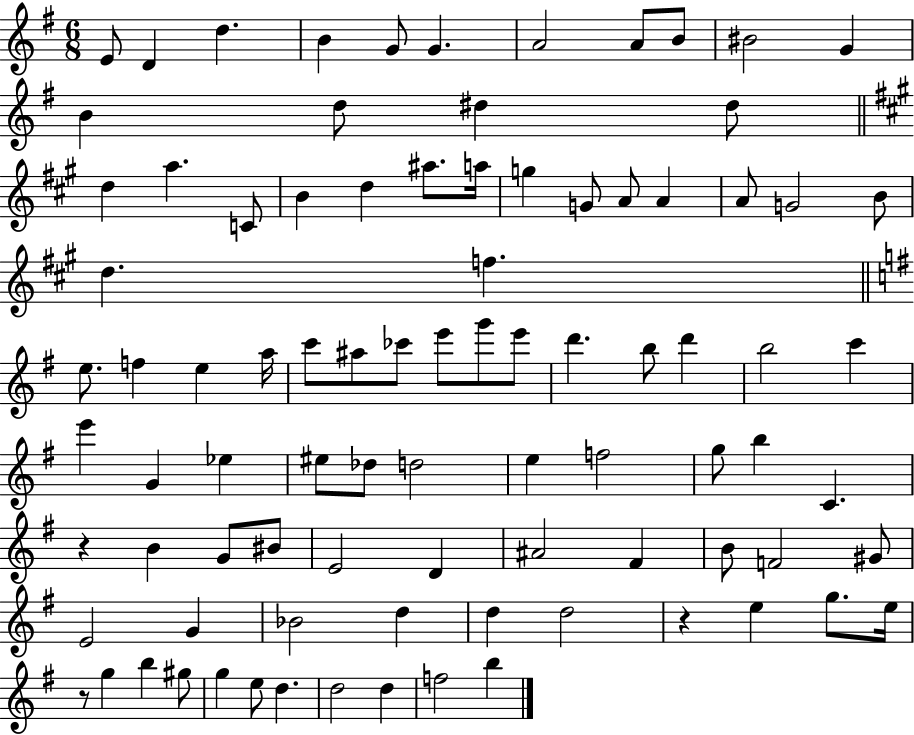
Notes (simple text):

E4/e D4/q D5/q. B4/q G4/e G4/q. A4/h A4/e B4/e B#4/h G4/q B4/q D5/e D#5/q D#5/e D5/q A5/q. C4/e B4/q D5/q A#5/e. A5/s G5/q G4/e A4/e A4/q A4/e G4/h B4/e D5/q. F5/q. E5/e. F5/q E5/q A5/s C6/e A#5/e Cb6/e E6/e G6/e E6/e D6/q. B5/e D6/q B5/h C6/q E6/q G4/q Eb5/q E#5/e Db5/e D5/h E5/q F5/h G5/e B5/q C4/q. R/q B4/q G4/e B#4/e E4/h D4/q A#4/h F#4/q B4/e F4/h G#4/e E4/h G4/q Bb4/h D5/q D5/q D5/h R/q E5/q G5/e. E5/s R/e G5/q B5/q G#5/e G5/q E5/e D5/q. D5/h D5/q F5/h B5/q